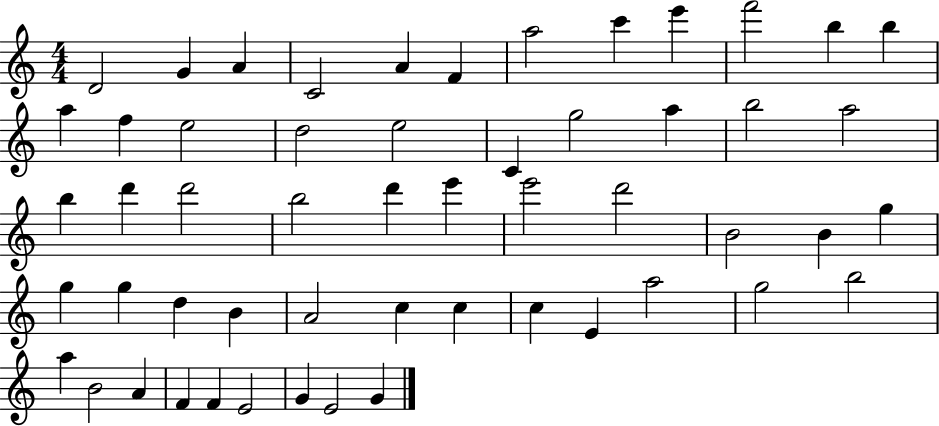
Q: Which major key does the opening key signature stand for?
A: C major